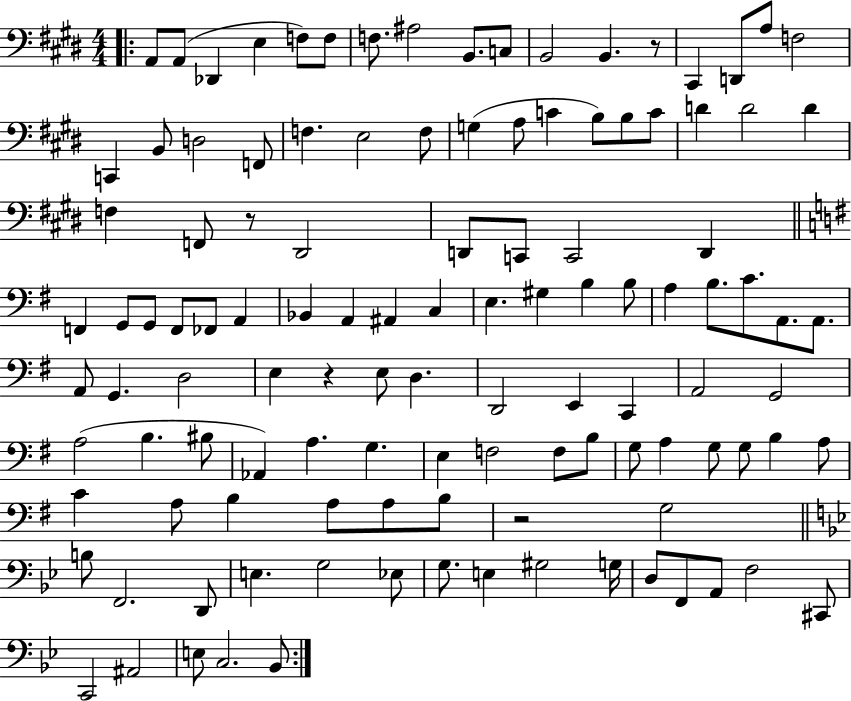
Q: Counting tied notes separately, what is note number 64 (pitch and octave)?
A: D3